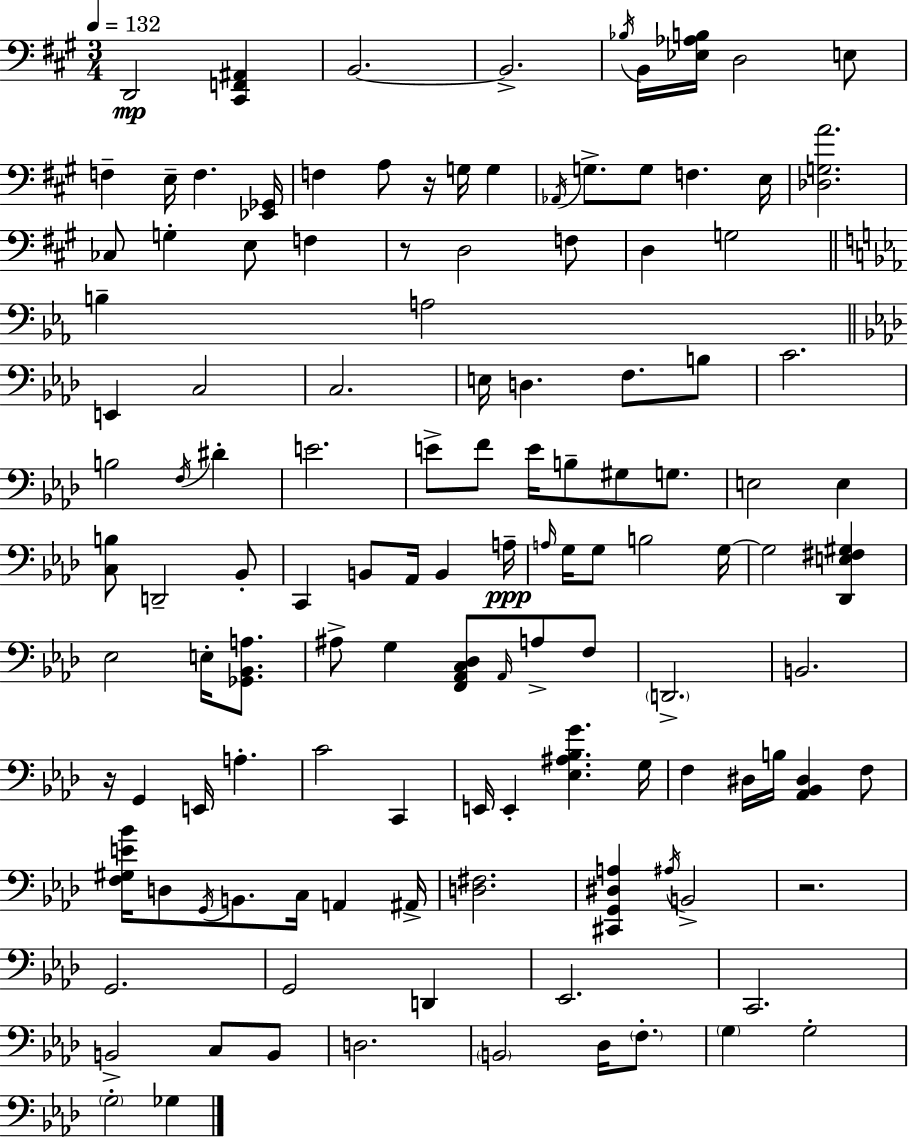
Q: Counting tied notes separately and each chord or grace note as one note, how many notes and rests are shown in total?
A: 124